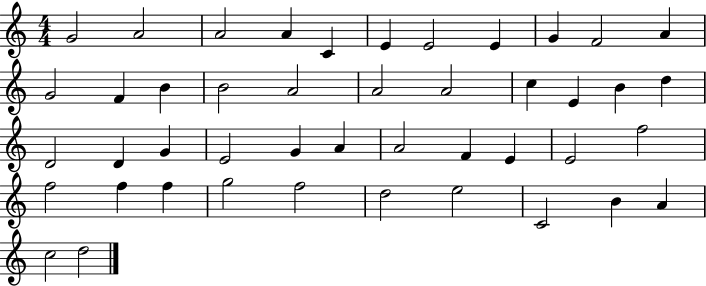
{
  \clef treble
  \numericTimeSignature
  \time 4/4
  \key c \major
  g'2 a'2 | a'2 a'4 c'4 | e'4 e'2 e'4 | g'4 f'2 a'4 | \break g'2 f'4 b'4 | b'2 a'2 | a'2 a'2 | c''4 e'4 b'4 d''4 | \break d'2 d'4 g'4 | e'2 g'4 a'4 | a'2 f'4 e'4 | e'2 f''2 | \break f''2 f''4 f''4 | g''2 f''2 | d''2 e''2 | c'2 b'4 a'4 | \break c''2 d''2 | \bar "|."
}